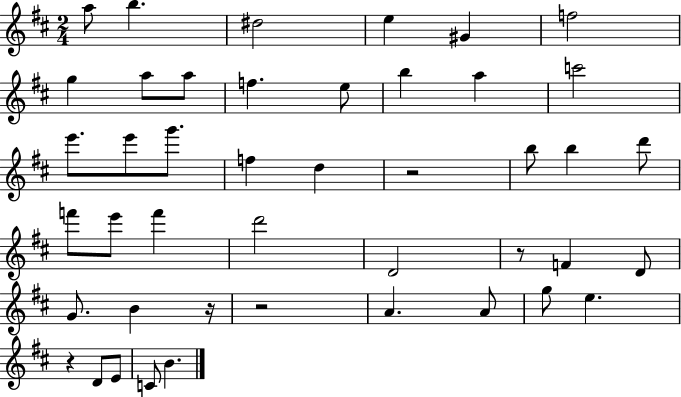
{
  \clef treble
  \numericTimeSignature
  \time 2/4
  \key d \major
  a''8 b''4. | dis''2 | e''4 gis'4 | f''2 | \break g''4 a''8 a''8 | f''4. e''8 | b''4 a''4 | c'''2 | \break e'''8. e'''8 g'''8. | f''4 d''4 | r2 | b''8 b''4 d'''8 | \break f'''8 e'''8 f'''4 | d'''2 | d'2 | r8 f'4 d'8 | \break g'8. b'4 r16 | r2 | a'4. a'8 | g''8 e''4. | \break r4 d'8 e'8 | c'8 b'4. | \bar "|."
}